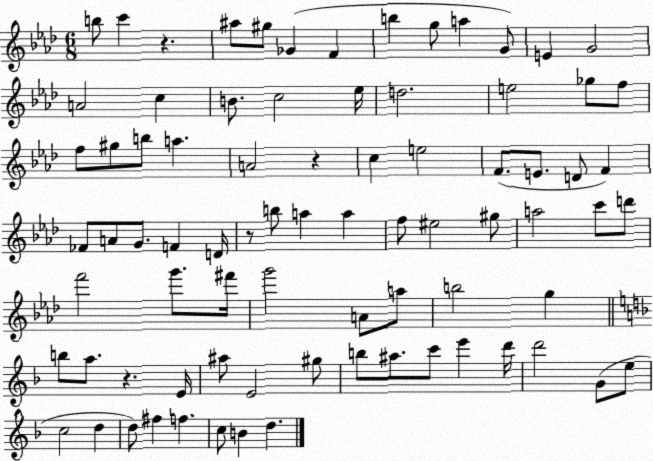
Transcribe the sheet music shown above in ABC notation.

X:1
T:
M:6/8
L:1/8
K:Ab
=b c'2 z3 | ^a ^g (_G2 F2 | =b2 g =a2 G) | =E2 G4 |
=A4 c2 | =B3/2 c4 e/2 | =d6 | =e4 _g f |
f ^g =b =a3 | =A4 z2 | c2 =e4 | (F3/2 =E3/2 =D F2) |
_F =A G3/2 =F2 =D/2 | z =b =a2 =a2 | f ^e4 ^g | =a4 c' =d' |
f'4 g'3/2 ^f'/2 | g'4 =A =a | =b4 g2 ||
K:F
=b a3/2 z3 E/2 | ^a E4 ^g | =b ^a3/2 c' e'2 d'/2 | d'4 (G e |
c4 d2 | d) ^f2 =f3 | c =B2 d3 |]